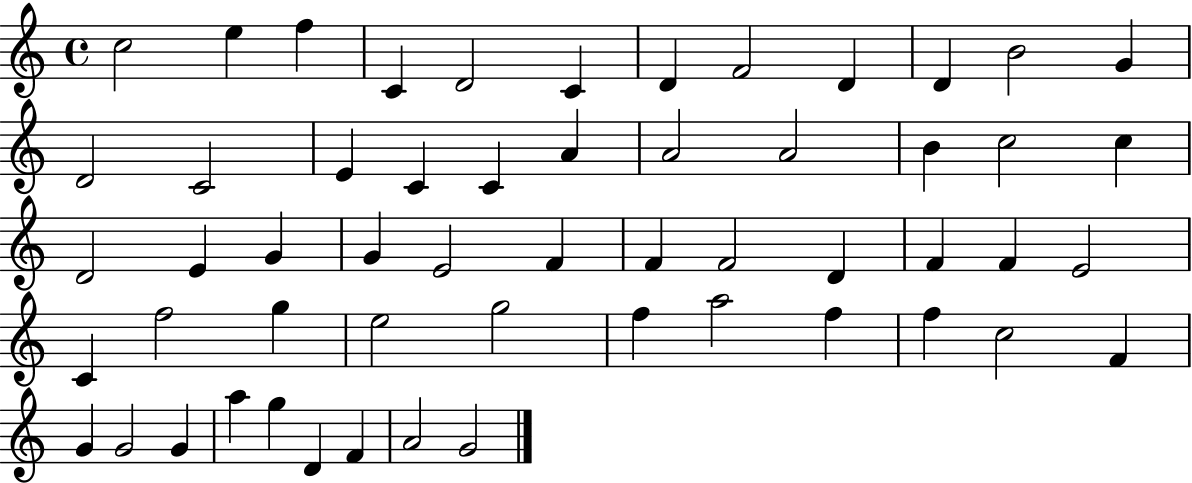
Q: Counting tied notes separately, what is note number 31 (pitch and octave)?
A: F4